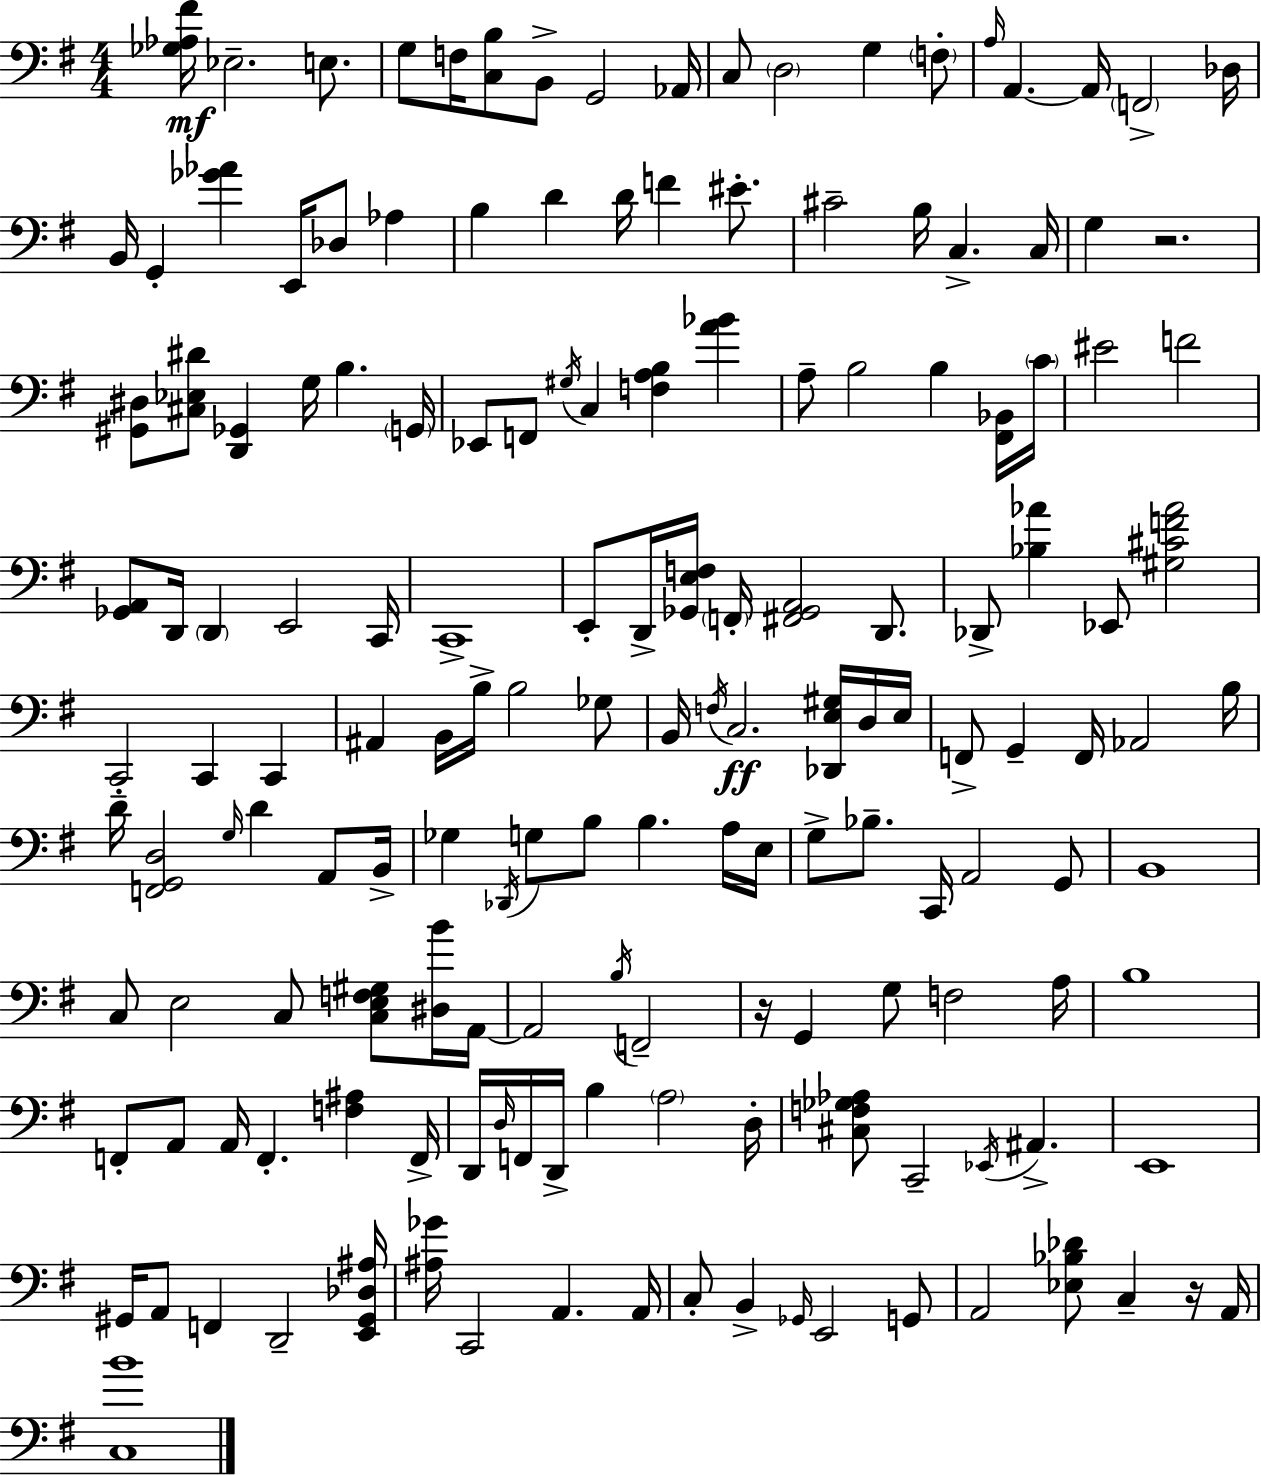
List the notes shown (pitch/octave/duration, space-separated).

[Gb3,Ab3,F#4]/s Eb3/h. E3/e. G3/e F3/s [C3,B3]/e B2/e G2/h Ab2/s C3/e D3/h G3/q F3/e {A3/s} A2/q. A2/s F2/h Db3/s B2/s G2/q [Gb4,Ab4]/q E2/s Db3/e Ab3/q B3/q D4/q D4/s F4/q E#4/e. C#4/h B3/s C3/q. C3/s G3/q R/h. [G#2,D#3]/e [C#3,Eb3,D#4]/e [D2,Gb2]/q G3/s B3/q. G2/s Eb2/e F2/e {G#3/s} C3/q [F3,A3,B3]/q [A4,Bb4]/q A3/e B3/h B3/q [F#2,Bb2]/s C4/s E#4/h F4/h [Gb2,A2]/e D2/s D2/q E2/h C2/s C2/w E2/e D2/s [Gb2,E3,F3]/s F2/s [F#2,Gb2,A2]/h D2/e. Db2/e [Bb3,Ab4]/q Eb2/e [G#3,C#4,F4,Ab4]/h C2/h C2/q C2/q A#2/q B2/s B3/s B3/h Gb3/e B2/s {F3/s} C3/h. [Db2,E3,G#3]/s D3/s E3/s F2/e G2/q F2/s Ab2/h B3/s D4/s [F2,G2,D3]/h {G3/s} D4/q A2/e B2/s Gb3/q {Db2/s} G3/e B3/e B3/q. A3/s E3/s G3/e Bb3/e. C2/s A2/h G2/e B2/w C3/e E3/h C3/e [C3,E3,F3,G#3]/e [D#3,B4]/s A2/s A2/h {B3/s} F2/h R/s G2/q G3/e F3/h A3/s B3/w F2/e A2/e A2/s F2/q. [F3,A#3]/q F2/s D2/s {D3/s} F2/s D2/s B3/q A3/h D3/s [C#3,F3,Gb3,Ab3]/e C2/h {Eb2/s} A#2/q. E2/w G#2/s A2/e F2/q D2/h [E2,G#2,Db3,A#3]/s [A#3,Gb4]/s C2/h A2/q. A2/s C3/e B2/q {Gb2/s} E2/h G2/e A2/h [Eb3,Bb3,Db4]/e C3/q R/s A2/s [C3,B4]/w